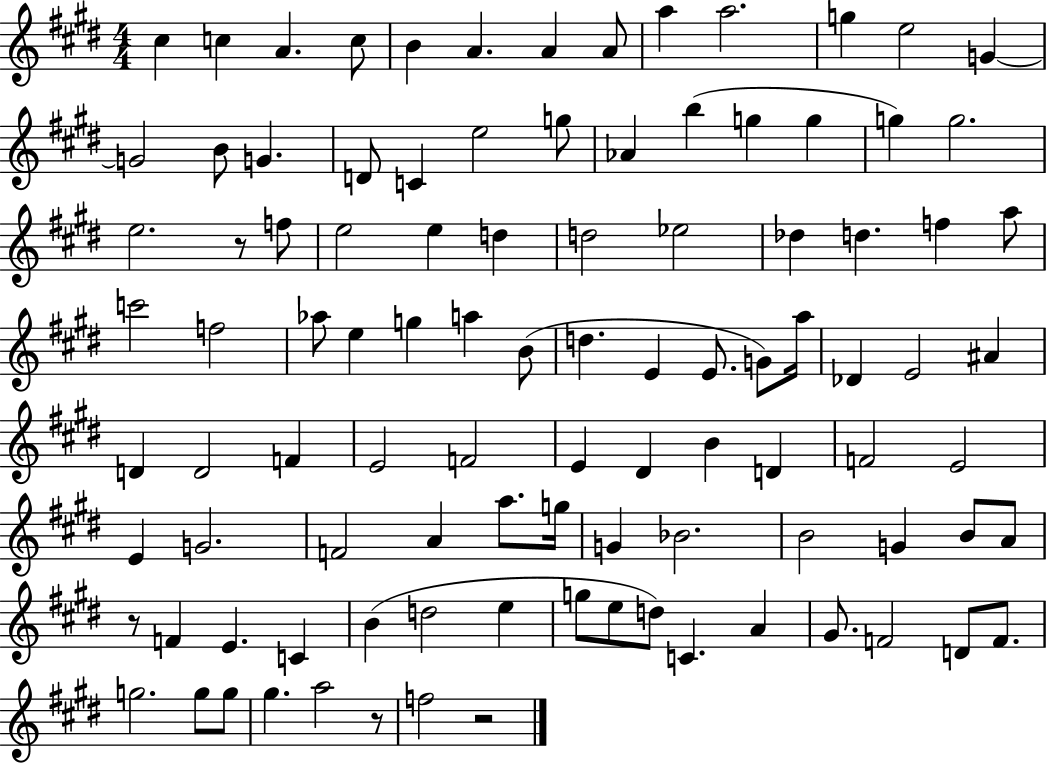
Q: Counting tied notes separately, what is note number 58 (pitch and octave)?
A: E4